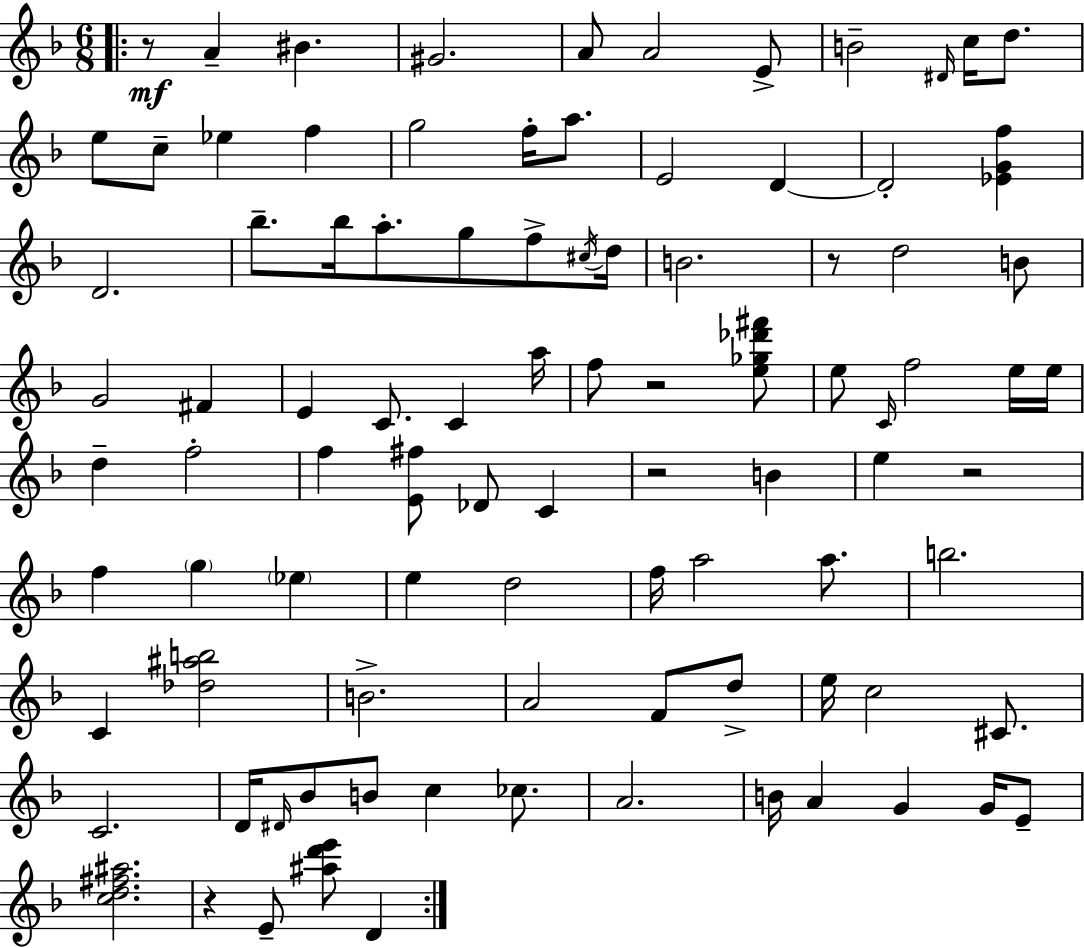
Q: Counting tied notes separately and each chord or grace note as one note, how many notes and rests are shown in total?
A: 94